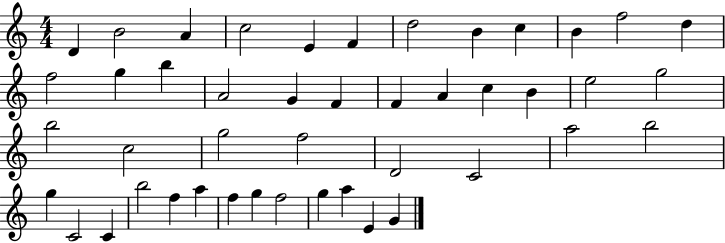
X:1
T:
M:4/4
L:1/8
K:C
D2 B4 A2 | c4 E2 F2 | d4 B2 c2 | B2 f4 d2 |
f4 g2 b2 | A4 G2 F2 | F2 A2 c2 B2 | e4 g4 |
b4 c4 | g4 f4 | D4 C4 | a4 b4 |
g2 C4 C2 | b4 f2 a2 | f2 g2 f4 | g2 a2 E2 G2 |]